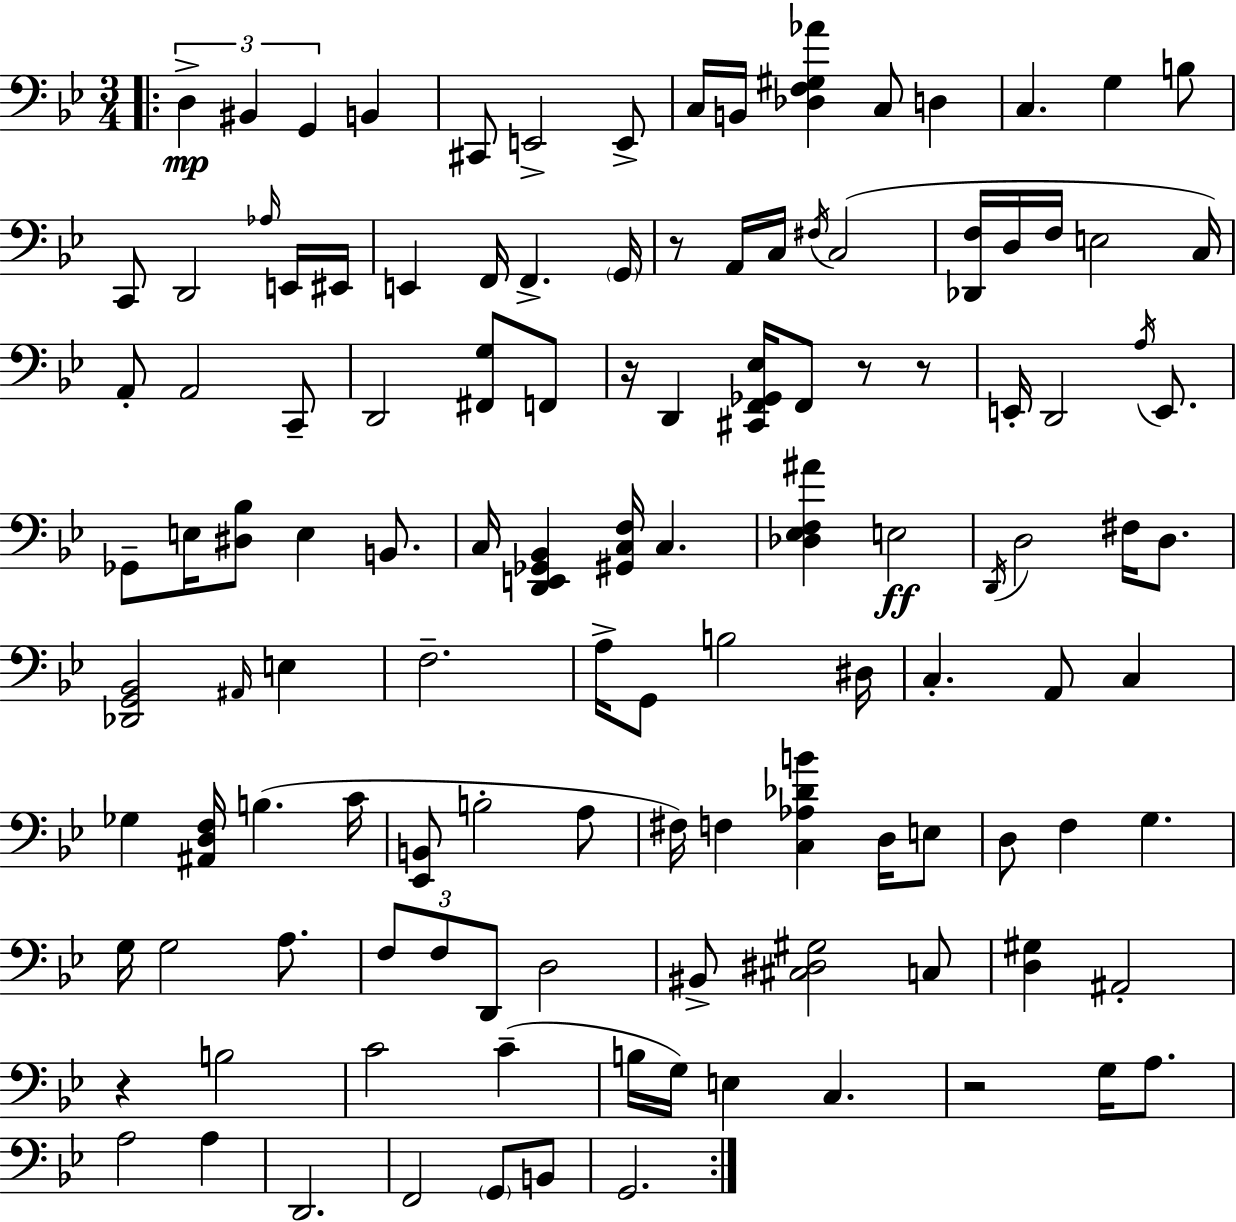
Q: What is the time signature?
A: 3/4